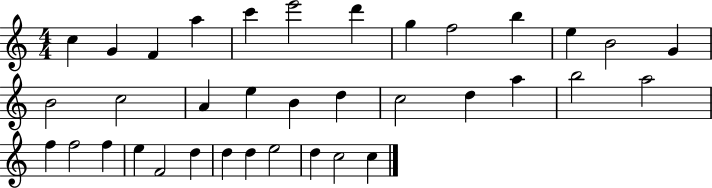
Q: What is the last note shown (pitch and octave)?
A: C5